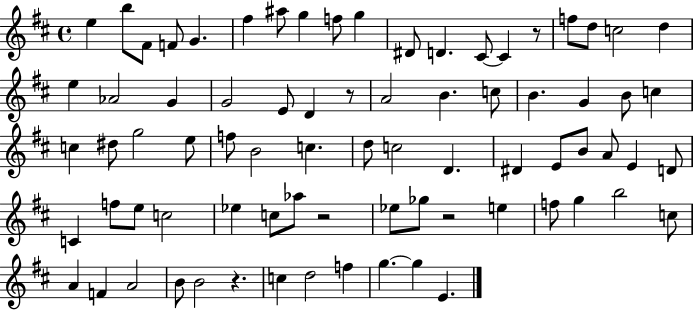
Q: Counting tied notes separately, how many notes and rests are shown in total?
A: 77